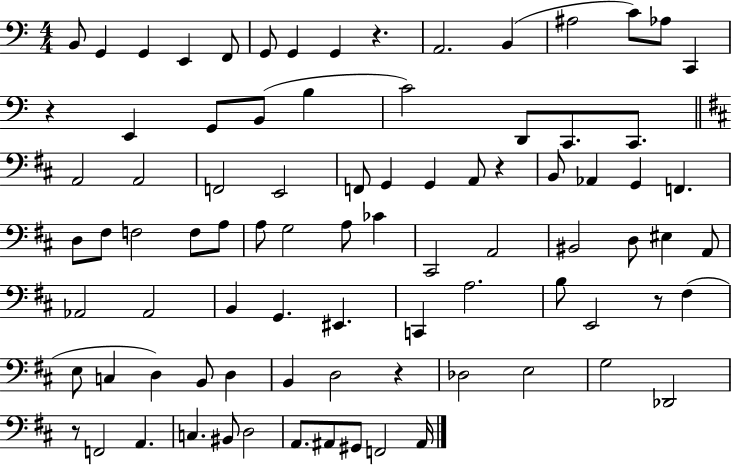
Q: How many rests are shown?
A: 6